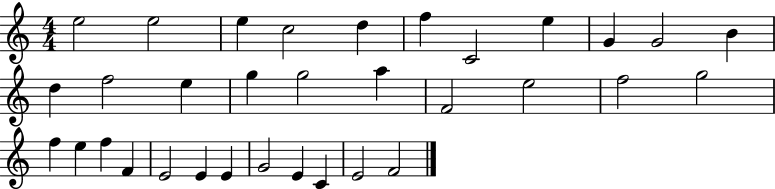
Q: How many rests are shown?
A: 0